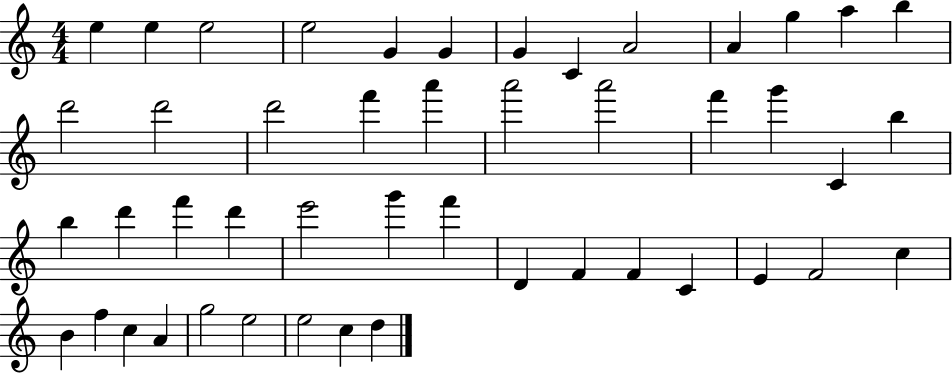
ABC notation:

X:1
T:
M:4/4
L:1/8
K:C
e2 e2 e4 | e4 G2 G2 | G2 C2 A4 | A2 g2 a2 b2 |
d'4 d'4 | d'4 f'2 a'2 | a'4 a'4 | f'2 g'2 C2 b2 |
b2 d'2 f'2 d'2 | e'4 g'2 f'2 | D2 F2 F2 C2 | E2 F4 c2 |
B2 f2 c2 A2 | g4 e4 | e4 c2 d2 |]